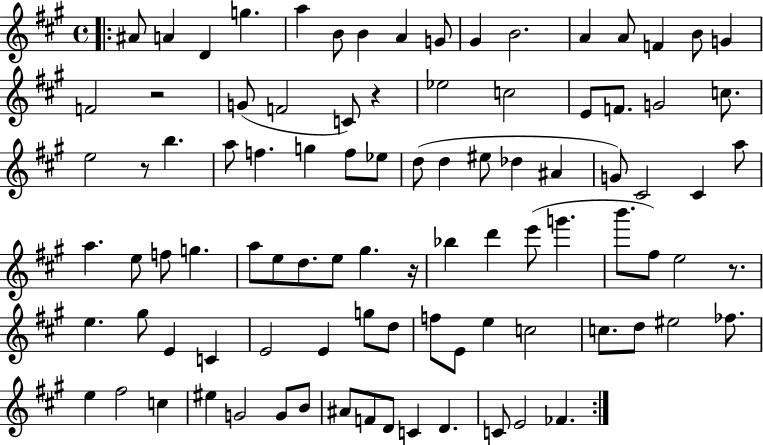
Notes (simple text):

A#4/e A4/q D4/q G5/q. A5/q B4/e B4/q A4/q G4/e G#4/q B4/h. A4/q A4/e F4/q B4/e G4/q F4/h R/h G4/e F4/h C4/e R/q Eb5/h C5/h E4/e F4/e. G4/h C5/e. E5/h R/e B5/q. A5/e F5/q. G5/q F5/e Eb5/e D5/e D5/q E#5/e Db5/q A#4/q G4/e C#4/h C#4/q A5/e A5/q. E5/e F5/e G5/q. A5/e E5/e D5/e. E5/e G#5/q. R/s Bb5/q D6/q E6/e G6/q. B6/e. F#5/e E5/h R/e. E5/q. G#5/e E4/q C4/q E4/h E4/q G5/e D5/e F5/e E4/e E5/q C5/h C5/e. D5/e E#5/h Fb5/e. E5/q F#5/h C5/q E#5/q G4/h G4/e B4/e A#4/e F4/e D4/e C4/q D4/q. C4/e E4/h Fb4/q.